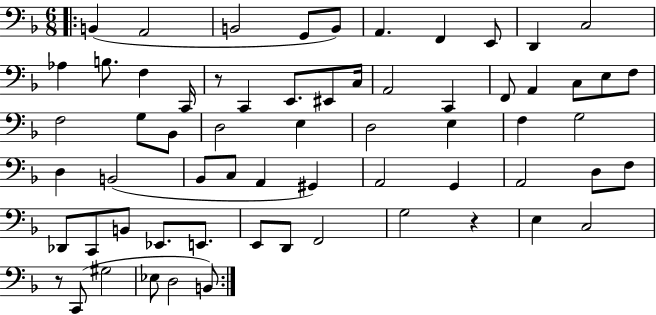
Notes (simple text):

B2/q A2/h B2/h G2/e B2/e A2/q. F2/q E2/e D2/q C3/h Ab3/q B3/e. F3/q C2/s R/e C2/q E2/e. E#2/e C3/s A2/h C2/q F2/e A2/q C3/e E3/e F3/e F3/h G3/e Bb2/e D3/h E3/q D3/h E3/q F3/q G3/h D3/q B2/h Bb2/e C3/e A2/q G#2/q A2/h G2/q A2/h D3/e F3/e Db2/e C2/e B2/e Eb2/e. E2/e. E2/e D2/e F2/h G3/h R/q E3/q C3/h R/e C2/e G#3/h Eb3/e D3/h B2/e